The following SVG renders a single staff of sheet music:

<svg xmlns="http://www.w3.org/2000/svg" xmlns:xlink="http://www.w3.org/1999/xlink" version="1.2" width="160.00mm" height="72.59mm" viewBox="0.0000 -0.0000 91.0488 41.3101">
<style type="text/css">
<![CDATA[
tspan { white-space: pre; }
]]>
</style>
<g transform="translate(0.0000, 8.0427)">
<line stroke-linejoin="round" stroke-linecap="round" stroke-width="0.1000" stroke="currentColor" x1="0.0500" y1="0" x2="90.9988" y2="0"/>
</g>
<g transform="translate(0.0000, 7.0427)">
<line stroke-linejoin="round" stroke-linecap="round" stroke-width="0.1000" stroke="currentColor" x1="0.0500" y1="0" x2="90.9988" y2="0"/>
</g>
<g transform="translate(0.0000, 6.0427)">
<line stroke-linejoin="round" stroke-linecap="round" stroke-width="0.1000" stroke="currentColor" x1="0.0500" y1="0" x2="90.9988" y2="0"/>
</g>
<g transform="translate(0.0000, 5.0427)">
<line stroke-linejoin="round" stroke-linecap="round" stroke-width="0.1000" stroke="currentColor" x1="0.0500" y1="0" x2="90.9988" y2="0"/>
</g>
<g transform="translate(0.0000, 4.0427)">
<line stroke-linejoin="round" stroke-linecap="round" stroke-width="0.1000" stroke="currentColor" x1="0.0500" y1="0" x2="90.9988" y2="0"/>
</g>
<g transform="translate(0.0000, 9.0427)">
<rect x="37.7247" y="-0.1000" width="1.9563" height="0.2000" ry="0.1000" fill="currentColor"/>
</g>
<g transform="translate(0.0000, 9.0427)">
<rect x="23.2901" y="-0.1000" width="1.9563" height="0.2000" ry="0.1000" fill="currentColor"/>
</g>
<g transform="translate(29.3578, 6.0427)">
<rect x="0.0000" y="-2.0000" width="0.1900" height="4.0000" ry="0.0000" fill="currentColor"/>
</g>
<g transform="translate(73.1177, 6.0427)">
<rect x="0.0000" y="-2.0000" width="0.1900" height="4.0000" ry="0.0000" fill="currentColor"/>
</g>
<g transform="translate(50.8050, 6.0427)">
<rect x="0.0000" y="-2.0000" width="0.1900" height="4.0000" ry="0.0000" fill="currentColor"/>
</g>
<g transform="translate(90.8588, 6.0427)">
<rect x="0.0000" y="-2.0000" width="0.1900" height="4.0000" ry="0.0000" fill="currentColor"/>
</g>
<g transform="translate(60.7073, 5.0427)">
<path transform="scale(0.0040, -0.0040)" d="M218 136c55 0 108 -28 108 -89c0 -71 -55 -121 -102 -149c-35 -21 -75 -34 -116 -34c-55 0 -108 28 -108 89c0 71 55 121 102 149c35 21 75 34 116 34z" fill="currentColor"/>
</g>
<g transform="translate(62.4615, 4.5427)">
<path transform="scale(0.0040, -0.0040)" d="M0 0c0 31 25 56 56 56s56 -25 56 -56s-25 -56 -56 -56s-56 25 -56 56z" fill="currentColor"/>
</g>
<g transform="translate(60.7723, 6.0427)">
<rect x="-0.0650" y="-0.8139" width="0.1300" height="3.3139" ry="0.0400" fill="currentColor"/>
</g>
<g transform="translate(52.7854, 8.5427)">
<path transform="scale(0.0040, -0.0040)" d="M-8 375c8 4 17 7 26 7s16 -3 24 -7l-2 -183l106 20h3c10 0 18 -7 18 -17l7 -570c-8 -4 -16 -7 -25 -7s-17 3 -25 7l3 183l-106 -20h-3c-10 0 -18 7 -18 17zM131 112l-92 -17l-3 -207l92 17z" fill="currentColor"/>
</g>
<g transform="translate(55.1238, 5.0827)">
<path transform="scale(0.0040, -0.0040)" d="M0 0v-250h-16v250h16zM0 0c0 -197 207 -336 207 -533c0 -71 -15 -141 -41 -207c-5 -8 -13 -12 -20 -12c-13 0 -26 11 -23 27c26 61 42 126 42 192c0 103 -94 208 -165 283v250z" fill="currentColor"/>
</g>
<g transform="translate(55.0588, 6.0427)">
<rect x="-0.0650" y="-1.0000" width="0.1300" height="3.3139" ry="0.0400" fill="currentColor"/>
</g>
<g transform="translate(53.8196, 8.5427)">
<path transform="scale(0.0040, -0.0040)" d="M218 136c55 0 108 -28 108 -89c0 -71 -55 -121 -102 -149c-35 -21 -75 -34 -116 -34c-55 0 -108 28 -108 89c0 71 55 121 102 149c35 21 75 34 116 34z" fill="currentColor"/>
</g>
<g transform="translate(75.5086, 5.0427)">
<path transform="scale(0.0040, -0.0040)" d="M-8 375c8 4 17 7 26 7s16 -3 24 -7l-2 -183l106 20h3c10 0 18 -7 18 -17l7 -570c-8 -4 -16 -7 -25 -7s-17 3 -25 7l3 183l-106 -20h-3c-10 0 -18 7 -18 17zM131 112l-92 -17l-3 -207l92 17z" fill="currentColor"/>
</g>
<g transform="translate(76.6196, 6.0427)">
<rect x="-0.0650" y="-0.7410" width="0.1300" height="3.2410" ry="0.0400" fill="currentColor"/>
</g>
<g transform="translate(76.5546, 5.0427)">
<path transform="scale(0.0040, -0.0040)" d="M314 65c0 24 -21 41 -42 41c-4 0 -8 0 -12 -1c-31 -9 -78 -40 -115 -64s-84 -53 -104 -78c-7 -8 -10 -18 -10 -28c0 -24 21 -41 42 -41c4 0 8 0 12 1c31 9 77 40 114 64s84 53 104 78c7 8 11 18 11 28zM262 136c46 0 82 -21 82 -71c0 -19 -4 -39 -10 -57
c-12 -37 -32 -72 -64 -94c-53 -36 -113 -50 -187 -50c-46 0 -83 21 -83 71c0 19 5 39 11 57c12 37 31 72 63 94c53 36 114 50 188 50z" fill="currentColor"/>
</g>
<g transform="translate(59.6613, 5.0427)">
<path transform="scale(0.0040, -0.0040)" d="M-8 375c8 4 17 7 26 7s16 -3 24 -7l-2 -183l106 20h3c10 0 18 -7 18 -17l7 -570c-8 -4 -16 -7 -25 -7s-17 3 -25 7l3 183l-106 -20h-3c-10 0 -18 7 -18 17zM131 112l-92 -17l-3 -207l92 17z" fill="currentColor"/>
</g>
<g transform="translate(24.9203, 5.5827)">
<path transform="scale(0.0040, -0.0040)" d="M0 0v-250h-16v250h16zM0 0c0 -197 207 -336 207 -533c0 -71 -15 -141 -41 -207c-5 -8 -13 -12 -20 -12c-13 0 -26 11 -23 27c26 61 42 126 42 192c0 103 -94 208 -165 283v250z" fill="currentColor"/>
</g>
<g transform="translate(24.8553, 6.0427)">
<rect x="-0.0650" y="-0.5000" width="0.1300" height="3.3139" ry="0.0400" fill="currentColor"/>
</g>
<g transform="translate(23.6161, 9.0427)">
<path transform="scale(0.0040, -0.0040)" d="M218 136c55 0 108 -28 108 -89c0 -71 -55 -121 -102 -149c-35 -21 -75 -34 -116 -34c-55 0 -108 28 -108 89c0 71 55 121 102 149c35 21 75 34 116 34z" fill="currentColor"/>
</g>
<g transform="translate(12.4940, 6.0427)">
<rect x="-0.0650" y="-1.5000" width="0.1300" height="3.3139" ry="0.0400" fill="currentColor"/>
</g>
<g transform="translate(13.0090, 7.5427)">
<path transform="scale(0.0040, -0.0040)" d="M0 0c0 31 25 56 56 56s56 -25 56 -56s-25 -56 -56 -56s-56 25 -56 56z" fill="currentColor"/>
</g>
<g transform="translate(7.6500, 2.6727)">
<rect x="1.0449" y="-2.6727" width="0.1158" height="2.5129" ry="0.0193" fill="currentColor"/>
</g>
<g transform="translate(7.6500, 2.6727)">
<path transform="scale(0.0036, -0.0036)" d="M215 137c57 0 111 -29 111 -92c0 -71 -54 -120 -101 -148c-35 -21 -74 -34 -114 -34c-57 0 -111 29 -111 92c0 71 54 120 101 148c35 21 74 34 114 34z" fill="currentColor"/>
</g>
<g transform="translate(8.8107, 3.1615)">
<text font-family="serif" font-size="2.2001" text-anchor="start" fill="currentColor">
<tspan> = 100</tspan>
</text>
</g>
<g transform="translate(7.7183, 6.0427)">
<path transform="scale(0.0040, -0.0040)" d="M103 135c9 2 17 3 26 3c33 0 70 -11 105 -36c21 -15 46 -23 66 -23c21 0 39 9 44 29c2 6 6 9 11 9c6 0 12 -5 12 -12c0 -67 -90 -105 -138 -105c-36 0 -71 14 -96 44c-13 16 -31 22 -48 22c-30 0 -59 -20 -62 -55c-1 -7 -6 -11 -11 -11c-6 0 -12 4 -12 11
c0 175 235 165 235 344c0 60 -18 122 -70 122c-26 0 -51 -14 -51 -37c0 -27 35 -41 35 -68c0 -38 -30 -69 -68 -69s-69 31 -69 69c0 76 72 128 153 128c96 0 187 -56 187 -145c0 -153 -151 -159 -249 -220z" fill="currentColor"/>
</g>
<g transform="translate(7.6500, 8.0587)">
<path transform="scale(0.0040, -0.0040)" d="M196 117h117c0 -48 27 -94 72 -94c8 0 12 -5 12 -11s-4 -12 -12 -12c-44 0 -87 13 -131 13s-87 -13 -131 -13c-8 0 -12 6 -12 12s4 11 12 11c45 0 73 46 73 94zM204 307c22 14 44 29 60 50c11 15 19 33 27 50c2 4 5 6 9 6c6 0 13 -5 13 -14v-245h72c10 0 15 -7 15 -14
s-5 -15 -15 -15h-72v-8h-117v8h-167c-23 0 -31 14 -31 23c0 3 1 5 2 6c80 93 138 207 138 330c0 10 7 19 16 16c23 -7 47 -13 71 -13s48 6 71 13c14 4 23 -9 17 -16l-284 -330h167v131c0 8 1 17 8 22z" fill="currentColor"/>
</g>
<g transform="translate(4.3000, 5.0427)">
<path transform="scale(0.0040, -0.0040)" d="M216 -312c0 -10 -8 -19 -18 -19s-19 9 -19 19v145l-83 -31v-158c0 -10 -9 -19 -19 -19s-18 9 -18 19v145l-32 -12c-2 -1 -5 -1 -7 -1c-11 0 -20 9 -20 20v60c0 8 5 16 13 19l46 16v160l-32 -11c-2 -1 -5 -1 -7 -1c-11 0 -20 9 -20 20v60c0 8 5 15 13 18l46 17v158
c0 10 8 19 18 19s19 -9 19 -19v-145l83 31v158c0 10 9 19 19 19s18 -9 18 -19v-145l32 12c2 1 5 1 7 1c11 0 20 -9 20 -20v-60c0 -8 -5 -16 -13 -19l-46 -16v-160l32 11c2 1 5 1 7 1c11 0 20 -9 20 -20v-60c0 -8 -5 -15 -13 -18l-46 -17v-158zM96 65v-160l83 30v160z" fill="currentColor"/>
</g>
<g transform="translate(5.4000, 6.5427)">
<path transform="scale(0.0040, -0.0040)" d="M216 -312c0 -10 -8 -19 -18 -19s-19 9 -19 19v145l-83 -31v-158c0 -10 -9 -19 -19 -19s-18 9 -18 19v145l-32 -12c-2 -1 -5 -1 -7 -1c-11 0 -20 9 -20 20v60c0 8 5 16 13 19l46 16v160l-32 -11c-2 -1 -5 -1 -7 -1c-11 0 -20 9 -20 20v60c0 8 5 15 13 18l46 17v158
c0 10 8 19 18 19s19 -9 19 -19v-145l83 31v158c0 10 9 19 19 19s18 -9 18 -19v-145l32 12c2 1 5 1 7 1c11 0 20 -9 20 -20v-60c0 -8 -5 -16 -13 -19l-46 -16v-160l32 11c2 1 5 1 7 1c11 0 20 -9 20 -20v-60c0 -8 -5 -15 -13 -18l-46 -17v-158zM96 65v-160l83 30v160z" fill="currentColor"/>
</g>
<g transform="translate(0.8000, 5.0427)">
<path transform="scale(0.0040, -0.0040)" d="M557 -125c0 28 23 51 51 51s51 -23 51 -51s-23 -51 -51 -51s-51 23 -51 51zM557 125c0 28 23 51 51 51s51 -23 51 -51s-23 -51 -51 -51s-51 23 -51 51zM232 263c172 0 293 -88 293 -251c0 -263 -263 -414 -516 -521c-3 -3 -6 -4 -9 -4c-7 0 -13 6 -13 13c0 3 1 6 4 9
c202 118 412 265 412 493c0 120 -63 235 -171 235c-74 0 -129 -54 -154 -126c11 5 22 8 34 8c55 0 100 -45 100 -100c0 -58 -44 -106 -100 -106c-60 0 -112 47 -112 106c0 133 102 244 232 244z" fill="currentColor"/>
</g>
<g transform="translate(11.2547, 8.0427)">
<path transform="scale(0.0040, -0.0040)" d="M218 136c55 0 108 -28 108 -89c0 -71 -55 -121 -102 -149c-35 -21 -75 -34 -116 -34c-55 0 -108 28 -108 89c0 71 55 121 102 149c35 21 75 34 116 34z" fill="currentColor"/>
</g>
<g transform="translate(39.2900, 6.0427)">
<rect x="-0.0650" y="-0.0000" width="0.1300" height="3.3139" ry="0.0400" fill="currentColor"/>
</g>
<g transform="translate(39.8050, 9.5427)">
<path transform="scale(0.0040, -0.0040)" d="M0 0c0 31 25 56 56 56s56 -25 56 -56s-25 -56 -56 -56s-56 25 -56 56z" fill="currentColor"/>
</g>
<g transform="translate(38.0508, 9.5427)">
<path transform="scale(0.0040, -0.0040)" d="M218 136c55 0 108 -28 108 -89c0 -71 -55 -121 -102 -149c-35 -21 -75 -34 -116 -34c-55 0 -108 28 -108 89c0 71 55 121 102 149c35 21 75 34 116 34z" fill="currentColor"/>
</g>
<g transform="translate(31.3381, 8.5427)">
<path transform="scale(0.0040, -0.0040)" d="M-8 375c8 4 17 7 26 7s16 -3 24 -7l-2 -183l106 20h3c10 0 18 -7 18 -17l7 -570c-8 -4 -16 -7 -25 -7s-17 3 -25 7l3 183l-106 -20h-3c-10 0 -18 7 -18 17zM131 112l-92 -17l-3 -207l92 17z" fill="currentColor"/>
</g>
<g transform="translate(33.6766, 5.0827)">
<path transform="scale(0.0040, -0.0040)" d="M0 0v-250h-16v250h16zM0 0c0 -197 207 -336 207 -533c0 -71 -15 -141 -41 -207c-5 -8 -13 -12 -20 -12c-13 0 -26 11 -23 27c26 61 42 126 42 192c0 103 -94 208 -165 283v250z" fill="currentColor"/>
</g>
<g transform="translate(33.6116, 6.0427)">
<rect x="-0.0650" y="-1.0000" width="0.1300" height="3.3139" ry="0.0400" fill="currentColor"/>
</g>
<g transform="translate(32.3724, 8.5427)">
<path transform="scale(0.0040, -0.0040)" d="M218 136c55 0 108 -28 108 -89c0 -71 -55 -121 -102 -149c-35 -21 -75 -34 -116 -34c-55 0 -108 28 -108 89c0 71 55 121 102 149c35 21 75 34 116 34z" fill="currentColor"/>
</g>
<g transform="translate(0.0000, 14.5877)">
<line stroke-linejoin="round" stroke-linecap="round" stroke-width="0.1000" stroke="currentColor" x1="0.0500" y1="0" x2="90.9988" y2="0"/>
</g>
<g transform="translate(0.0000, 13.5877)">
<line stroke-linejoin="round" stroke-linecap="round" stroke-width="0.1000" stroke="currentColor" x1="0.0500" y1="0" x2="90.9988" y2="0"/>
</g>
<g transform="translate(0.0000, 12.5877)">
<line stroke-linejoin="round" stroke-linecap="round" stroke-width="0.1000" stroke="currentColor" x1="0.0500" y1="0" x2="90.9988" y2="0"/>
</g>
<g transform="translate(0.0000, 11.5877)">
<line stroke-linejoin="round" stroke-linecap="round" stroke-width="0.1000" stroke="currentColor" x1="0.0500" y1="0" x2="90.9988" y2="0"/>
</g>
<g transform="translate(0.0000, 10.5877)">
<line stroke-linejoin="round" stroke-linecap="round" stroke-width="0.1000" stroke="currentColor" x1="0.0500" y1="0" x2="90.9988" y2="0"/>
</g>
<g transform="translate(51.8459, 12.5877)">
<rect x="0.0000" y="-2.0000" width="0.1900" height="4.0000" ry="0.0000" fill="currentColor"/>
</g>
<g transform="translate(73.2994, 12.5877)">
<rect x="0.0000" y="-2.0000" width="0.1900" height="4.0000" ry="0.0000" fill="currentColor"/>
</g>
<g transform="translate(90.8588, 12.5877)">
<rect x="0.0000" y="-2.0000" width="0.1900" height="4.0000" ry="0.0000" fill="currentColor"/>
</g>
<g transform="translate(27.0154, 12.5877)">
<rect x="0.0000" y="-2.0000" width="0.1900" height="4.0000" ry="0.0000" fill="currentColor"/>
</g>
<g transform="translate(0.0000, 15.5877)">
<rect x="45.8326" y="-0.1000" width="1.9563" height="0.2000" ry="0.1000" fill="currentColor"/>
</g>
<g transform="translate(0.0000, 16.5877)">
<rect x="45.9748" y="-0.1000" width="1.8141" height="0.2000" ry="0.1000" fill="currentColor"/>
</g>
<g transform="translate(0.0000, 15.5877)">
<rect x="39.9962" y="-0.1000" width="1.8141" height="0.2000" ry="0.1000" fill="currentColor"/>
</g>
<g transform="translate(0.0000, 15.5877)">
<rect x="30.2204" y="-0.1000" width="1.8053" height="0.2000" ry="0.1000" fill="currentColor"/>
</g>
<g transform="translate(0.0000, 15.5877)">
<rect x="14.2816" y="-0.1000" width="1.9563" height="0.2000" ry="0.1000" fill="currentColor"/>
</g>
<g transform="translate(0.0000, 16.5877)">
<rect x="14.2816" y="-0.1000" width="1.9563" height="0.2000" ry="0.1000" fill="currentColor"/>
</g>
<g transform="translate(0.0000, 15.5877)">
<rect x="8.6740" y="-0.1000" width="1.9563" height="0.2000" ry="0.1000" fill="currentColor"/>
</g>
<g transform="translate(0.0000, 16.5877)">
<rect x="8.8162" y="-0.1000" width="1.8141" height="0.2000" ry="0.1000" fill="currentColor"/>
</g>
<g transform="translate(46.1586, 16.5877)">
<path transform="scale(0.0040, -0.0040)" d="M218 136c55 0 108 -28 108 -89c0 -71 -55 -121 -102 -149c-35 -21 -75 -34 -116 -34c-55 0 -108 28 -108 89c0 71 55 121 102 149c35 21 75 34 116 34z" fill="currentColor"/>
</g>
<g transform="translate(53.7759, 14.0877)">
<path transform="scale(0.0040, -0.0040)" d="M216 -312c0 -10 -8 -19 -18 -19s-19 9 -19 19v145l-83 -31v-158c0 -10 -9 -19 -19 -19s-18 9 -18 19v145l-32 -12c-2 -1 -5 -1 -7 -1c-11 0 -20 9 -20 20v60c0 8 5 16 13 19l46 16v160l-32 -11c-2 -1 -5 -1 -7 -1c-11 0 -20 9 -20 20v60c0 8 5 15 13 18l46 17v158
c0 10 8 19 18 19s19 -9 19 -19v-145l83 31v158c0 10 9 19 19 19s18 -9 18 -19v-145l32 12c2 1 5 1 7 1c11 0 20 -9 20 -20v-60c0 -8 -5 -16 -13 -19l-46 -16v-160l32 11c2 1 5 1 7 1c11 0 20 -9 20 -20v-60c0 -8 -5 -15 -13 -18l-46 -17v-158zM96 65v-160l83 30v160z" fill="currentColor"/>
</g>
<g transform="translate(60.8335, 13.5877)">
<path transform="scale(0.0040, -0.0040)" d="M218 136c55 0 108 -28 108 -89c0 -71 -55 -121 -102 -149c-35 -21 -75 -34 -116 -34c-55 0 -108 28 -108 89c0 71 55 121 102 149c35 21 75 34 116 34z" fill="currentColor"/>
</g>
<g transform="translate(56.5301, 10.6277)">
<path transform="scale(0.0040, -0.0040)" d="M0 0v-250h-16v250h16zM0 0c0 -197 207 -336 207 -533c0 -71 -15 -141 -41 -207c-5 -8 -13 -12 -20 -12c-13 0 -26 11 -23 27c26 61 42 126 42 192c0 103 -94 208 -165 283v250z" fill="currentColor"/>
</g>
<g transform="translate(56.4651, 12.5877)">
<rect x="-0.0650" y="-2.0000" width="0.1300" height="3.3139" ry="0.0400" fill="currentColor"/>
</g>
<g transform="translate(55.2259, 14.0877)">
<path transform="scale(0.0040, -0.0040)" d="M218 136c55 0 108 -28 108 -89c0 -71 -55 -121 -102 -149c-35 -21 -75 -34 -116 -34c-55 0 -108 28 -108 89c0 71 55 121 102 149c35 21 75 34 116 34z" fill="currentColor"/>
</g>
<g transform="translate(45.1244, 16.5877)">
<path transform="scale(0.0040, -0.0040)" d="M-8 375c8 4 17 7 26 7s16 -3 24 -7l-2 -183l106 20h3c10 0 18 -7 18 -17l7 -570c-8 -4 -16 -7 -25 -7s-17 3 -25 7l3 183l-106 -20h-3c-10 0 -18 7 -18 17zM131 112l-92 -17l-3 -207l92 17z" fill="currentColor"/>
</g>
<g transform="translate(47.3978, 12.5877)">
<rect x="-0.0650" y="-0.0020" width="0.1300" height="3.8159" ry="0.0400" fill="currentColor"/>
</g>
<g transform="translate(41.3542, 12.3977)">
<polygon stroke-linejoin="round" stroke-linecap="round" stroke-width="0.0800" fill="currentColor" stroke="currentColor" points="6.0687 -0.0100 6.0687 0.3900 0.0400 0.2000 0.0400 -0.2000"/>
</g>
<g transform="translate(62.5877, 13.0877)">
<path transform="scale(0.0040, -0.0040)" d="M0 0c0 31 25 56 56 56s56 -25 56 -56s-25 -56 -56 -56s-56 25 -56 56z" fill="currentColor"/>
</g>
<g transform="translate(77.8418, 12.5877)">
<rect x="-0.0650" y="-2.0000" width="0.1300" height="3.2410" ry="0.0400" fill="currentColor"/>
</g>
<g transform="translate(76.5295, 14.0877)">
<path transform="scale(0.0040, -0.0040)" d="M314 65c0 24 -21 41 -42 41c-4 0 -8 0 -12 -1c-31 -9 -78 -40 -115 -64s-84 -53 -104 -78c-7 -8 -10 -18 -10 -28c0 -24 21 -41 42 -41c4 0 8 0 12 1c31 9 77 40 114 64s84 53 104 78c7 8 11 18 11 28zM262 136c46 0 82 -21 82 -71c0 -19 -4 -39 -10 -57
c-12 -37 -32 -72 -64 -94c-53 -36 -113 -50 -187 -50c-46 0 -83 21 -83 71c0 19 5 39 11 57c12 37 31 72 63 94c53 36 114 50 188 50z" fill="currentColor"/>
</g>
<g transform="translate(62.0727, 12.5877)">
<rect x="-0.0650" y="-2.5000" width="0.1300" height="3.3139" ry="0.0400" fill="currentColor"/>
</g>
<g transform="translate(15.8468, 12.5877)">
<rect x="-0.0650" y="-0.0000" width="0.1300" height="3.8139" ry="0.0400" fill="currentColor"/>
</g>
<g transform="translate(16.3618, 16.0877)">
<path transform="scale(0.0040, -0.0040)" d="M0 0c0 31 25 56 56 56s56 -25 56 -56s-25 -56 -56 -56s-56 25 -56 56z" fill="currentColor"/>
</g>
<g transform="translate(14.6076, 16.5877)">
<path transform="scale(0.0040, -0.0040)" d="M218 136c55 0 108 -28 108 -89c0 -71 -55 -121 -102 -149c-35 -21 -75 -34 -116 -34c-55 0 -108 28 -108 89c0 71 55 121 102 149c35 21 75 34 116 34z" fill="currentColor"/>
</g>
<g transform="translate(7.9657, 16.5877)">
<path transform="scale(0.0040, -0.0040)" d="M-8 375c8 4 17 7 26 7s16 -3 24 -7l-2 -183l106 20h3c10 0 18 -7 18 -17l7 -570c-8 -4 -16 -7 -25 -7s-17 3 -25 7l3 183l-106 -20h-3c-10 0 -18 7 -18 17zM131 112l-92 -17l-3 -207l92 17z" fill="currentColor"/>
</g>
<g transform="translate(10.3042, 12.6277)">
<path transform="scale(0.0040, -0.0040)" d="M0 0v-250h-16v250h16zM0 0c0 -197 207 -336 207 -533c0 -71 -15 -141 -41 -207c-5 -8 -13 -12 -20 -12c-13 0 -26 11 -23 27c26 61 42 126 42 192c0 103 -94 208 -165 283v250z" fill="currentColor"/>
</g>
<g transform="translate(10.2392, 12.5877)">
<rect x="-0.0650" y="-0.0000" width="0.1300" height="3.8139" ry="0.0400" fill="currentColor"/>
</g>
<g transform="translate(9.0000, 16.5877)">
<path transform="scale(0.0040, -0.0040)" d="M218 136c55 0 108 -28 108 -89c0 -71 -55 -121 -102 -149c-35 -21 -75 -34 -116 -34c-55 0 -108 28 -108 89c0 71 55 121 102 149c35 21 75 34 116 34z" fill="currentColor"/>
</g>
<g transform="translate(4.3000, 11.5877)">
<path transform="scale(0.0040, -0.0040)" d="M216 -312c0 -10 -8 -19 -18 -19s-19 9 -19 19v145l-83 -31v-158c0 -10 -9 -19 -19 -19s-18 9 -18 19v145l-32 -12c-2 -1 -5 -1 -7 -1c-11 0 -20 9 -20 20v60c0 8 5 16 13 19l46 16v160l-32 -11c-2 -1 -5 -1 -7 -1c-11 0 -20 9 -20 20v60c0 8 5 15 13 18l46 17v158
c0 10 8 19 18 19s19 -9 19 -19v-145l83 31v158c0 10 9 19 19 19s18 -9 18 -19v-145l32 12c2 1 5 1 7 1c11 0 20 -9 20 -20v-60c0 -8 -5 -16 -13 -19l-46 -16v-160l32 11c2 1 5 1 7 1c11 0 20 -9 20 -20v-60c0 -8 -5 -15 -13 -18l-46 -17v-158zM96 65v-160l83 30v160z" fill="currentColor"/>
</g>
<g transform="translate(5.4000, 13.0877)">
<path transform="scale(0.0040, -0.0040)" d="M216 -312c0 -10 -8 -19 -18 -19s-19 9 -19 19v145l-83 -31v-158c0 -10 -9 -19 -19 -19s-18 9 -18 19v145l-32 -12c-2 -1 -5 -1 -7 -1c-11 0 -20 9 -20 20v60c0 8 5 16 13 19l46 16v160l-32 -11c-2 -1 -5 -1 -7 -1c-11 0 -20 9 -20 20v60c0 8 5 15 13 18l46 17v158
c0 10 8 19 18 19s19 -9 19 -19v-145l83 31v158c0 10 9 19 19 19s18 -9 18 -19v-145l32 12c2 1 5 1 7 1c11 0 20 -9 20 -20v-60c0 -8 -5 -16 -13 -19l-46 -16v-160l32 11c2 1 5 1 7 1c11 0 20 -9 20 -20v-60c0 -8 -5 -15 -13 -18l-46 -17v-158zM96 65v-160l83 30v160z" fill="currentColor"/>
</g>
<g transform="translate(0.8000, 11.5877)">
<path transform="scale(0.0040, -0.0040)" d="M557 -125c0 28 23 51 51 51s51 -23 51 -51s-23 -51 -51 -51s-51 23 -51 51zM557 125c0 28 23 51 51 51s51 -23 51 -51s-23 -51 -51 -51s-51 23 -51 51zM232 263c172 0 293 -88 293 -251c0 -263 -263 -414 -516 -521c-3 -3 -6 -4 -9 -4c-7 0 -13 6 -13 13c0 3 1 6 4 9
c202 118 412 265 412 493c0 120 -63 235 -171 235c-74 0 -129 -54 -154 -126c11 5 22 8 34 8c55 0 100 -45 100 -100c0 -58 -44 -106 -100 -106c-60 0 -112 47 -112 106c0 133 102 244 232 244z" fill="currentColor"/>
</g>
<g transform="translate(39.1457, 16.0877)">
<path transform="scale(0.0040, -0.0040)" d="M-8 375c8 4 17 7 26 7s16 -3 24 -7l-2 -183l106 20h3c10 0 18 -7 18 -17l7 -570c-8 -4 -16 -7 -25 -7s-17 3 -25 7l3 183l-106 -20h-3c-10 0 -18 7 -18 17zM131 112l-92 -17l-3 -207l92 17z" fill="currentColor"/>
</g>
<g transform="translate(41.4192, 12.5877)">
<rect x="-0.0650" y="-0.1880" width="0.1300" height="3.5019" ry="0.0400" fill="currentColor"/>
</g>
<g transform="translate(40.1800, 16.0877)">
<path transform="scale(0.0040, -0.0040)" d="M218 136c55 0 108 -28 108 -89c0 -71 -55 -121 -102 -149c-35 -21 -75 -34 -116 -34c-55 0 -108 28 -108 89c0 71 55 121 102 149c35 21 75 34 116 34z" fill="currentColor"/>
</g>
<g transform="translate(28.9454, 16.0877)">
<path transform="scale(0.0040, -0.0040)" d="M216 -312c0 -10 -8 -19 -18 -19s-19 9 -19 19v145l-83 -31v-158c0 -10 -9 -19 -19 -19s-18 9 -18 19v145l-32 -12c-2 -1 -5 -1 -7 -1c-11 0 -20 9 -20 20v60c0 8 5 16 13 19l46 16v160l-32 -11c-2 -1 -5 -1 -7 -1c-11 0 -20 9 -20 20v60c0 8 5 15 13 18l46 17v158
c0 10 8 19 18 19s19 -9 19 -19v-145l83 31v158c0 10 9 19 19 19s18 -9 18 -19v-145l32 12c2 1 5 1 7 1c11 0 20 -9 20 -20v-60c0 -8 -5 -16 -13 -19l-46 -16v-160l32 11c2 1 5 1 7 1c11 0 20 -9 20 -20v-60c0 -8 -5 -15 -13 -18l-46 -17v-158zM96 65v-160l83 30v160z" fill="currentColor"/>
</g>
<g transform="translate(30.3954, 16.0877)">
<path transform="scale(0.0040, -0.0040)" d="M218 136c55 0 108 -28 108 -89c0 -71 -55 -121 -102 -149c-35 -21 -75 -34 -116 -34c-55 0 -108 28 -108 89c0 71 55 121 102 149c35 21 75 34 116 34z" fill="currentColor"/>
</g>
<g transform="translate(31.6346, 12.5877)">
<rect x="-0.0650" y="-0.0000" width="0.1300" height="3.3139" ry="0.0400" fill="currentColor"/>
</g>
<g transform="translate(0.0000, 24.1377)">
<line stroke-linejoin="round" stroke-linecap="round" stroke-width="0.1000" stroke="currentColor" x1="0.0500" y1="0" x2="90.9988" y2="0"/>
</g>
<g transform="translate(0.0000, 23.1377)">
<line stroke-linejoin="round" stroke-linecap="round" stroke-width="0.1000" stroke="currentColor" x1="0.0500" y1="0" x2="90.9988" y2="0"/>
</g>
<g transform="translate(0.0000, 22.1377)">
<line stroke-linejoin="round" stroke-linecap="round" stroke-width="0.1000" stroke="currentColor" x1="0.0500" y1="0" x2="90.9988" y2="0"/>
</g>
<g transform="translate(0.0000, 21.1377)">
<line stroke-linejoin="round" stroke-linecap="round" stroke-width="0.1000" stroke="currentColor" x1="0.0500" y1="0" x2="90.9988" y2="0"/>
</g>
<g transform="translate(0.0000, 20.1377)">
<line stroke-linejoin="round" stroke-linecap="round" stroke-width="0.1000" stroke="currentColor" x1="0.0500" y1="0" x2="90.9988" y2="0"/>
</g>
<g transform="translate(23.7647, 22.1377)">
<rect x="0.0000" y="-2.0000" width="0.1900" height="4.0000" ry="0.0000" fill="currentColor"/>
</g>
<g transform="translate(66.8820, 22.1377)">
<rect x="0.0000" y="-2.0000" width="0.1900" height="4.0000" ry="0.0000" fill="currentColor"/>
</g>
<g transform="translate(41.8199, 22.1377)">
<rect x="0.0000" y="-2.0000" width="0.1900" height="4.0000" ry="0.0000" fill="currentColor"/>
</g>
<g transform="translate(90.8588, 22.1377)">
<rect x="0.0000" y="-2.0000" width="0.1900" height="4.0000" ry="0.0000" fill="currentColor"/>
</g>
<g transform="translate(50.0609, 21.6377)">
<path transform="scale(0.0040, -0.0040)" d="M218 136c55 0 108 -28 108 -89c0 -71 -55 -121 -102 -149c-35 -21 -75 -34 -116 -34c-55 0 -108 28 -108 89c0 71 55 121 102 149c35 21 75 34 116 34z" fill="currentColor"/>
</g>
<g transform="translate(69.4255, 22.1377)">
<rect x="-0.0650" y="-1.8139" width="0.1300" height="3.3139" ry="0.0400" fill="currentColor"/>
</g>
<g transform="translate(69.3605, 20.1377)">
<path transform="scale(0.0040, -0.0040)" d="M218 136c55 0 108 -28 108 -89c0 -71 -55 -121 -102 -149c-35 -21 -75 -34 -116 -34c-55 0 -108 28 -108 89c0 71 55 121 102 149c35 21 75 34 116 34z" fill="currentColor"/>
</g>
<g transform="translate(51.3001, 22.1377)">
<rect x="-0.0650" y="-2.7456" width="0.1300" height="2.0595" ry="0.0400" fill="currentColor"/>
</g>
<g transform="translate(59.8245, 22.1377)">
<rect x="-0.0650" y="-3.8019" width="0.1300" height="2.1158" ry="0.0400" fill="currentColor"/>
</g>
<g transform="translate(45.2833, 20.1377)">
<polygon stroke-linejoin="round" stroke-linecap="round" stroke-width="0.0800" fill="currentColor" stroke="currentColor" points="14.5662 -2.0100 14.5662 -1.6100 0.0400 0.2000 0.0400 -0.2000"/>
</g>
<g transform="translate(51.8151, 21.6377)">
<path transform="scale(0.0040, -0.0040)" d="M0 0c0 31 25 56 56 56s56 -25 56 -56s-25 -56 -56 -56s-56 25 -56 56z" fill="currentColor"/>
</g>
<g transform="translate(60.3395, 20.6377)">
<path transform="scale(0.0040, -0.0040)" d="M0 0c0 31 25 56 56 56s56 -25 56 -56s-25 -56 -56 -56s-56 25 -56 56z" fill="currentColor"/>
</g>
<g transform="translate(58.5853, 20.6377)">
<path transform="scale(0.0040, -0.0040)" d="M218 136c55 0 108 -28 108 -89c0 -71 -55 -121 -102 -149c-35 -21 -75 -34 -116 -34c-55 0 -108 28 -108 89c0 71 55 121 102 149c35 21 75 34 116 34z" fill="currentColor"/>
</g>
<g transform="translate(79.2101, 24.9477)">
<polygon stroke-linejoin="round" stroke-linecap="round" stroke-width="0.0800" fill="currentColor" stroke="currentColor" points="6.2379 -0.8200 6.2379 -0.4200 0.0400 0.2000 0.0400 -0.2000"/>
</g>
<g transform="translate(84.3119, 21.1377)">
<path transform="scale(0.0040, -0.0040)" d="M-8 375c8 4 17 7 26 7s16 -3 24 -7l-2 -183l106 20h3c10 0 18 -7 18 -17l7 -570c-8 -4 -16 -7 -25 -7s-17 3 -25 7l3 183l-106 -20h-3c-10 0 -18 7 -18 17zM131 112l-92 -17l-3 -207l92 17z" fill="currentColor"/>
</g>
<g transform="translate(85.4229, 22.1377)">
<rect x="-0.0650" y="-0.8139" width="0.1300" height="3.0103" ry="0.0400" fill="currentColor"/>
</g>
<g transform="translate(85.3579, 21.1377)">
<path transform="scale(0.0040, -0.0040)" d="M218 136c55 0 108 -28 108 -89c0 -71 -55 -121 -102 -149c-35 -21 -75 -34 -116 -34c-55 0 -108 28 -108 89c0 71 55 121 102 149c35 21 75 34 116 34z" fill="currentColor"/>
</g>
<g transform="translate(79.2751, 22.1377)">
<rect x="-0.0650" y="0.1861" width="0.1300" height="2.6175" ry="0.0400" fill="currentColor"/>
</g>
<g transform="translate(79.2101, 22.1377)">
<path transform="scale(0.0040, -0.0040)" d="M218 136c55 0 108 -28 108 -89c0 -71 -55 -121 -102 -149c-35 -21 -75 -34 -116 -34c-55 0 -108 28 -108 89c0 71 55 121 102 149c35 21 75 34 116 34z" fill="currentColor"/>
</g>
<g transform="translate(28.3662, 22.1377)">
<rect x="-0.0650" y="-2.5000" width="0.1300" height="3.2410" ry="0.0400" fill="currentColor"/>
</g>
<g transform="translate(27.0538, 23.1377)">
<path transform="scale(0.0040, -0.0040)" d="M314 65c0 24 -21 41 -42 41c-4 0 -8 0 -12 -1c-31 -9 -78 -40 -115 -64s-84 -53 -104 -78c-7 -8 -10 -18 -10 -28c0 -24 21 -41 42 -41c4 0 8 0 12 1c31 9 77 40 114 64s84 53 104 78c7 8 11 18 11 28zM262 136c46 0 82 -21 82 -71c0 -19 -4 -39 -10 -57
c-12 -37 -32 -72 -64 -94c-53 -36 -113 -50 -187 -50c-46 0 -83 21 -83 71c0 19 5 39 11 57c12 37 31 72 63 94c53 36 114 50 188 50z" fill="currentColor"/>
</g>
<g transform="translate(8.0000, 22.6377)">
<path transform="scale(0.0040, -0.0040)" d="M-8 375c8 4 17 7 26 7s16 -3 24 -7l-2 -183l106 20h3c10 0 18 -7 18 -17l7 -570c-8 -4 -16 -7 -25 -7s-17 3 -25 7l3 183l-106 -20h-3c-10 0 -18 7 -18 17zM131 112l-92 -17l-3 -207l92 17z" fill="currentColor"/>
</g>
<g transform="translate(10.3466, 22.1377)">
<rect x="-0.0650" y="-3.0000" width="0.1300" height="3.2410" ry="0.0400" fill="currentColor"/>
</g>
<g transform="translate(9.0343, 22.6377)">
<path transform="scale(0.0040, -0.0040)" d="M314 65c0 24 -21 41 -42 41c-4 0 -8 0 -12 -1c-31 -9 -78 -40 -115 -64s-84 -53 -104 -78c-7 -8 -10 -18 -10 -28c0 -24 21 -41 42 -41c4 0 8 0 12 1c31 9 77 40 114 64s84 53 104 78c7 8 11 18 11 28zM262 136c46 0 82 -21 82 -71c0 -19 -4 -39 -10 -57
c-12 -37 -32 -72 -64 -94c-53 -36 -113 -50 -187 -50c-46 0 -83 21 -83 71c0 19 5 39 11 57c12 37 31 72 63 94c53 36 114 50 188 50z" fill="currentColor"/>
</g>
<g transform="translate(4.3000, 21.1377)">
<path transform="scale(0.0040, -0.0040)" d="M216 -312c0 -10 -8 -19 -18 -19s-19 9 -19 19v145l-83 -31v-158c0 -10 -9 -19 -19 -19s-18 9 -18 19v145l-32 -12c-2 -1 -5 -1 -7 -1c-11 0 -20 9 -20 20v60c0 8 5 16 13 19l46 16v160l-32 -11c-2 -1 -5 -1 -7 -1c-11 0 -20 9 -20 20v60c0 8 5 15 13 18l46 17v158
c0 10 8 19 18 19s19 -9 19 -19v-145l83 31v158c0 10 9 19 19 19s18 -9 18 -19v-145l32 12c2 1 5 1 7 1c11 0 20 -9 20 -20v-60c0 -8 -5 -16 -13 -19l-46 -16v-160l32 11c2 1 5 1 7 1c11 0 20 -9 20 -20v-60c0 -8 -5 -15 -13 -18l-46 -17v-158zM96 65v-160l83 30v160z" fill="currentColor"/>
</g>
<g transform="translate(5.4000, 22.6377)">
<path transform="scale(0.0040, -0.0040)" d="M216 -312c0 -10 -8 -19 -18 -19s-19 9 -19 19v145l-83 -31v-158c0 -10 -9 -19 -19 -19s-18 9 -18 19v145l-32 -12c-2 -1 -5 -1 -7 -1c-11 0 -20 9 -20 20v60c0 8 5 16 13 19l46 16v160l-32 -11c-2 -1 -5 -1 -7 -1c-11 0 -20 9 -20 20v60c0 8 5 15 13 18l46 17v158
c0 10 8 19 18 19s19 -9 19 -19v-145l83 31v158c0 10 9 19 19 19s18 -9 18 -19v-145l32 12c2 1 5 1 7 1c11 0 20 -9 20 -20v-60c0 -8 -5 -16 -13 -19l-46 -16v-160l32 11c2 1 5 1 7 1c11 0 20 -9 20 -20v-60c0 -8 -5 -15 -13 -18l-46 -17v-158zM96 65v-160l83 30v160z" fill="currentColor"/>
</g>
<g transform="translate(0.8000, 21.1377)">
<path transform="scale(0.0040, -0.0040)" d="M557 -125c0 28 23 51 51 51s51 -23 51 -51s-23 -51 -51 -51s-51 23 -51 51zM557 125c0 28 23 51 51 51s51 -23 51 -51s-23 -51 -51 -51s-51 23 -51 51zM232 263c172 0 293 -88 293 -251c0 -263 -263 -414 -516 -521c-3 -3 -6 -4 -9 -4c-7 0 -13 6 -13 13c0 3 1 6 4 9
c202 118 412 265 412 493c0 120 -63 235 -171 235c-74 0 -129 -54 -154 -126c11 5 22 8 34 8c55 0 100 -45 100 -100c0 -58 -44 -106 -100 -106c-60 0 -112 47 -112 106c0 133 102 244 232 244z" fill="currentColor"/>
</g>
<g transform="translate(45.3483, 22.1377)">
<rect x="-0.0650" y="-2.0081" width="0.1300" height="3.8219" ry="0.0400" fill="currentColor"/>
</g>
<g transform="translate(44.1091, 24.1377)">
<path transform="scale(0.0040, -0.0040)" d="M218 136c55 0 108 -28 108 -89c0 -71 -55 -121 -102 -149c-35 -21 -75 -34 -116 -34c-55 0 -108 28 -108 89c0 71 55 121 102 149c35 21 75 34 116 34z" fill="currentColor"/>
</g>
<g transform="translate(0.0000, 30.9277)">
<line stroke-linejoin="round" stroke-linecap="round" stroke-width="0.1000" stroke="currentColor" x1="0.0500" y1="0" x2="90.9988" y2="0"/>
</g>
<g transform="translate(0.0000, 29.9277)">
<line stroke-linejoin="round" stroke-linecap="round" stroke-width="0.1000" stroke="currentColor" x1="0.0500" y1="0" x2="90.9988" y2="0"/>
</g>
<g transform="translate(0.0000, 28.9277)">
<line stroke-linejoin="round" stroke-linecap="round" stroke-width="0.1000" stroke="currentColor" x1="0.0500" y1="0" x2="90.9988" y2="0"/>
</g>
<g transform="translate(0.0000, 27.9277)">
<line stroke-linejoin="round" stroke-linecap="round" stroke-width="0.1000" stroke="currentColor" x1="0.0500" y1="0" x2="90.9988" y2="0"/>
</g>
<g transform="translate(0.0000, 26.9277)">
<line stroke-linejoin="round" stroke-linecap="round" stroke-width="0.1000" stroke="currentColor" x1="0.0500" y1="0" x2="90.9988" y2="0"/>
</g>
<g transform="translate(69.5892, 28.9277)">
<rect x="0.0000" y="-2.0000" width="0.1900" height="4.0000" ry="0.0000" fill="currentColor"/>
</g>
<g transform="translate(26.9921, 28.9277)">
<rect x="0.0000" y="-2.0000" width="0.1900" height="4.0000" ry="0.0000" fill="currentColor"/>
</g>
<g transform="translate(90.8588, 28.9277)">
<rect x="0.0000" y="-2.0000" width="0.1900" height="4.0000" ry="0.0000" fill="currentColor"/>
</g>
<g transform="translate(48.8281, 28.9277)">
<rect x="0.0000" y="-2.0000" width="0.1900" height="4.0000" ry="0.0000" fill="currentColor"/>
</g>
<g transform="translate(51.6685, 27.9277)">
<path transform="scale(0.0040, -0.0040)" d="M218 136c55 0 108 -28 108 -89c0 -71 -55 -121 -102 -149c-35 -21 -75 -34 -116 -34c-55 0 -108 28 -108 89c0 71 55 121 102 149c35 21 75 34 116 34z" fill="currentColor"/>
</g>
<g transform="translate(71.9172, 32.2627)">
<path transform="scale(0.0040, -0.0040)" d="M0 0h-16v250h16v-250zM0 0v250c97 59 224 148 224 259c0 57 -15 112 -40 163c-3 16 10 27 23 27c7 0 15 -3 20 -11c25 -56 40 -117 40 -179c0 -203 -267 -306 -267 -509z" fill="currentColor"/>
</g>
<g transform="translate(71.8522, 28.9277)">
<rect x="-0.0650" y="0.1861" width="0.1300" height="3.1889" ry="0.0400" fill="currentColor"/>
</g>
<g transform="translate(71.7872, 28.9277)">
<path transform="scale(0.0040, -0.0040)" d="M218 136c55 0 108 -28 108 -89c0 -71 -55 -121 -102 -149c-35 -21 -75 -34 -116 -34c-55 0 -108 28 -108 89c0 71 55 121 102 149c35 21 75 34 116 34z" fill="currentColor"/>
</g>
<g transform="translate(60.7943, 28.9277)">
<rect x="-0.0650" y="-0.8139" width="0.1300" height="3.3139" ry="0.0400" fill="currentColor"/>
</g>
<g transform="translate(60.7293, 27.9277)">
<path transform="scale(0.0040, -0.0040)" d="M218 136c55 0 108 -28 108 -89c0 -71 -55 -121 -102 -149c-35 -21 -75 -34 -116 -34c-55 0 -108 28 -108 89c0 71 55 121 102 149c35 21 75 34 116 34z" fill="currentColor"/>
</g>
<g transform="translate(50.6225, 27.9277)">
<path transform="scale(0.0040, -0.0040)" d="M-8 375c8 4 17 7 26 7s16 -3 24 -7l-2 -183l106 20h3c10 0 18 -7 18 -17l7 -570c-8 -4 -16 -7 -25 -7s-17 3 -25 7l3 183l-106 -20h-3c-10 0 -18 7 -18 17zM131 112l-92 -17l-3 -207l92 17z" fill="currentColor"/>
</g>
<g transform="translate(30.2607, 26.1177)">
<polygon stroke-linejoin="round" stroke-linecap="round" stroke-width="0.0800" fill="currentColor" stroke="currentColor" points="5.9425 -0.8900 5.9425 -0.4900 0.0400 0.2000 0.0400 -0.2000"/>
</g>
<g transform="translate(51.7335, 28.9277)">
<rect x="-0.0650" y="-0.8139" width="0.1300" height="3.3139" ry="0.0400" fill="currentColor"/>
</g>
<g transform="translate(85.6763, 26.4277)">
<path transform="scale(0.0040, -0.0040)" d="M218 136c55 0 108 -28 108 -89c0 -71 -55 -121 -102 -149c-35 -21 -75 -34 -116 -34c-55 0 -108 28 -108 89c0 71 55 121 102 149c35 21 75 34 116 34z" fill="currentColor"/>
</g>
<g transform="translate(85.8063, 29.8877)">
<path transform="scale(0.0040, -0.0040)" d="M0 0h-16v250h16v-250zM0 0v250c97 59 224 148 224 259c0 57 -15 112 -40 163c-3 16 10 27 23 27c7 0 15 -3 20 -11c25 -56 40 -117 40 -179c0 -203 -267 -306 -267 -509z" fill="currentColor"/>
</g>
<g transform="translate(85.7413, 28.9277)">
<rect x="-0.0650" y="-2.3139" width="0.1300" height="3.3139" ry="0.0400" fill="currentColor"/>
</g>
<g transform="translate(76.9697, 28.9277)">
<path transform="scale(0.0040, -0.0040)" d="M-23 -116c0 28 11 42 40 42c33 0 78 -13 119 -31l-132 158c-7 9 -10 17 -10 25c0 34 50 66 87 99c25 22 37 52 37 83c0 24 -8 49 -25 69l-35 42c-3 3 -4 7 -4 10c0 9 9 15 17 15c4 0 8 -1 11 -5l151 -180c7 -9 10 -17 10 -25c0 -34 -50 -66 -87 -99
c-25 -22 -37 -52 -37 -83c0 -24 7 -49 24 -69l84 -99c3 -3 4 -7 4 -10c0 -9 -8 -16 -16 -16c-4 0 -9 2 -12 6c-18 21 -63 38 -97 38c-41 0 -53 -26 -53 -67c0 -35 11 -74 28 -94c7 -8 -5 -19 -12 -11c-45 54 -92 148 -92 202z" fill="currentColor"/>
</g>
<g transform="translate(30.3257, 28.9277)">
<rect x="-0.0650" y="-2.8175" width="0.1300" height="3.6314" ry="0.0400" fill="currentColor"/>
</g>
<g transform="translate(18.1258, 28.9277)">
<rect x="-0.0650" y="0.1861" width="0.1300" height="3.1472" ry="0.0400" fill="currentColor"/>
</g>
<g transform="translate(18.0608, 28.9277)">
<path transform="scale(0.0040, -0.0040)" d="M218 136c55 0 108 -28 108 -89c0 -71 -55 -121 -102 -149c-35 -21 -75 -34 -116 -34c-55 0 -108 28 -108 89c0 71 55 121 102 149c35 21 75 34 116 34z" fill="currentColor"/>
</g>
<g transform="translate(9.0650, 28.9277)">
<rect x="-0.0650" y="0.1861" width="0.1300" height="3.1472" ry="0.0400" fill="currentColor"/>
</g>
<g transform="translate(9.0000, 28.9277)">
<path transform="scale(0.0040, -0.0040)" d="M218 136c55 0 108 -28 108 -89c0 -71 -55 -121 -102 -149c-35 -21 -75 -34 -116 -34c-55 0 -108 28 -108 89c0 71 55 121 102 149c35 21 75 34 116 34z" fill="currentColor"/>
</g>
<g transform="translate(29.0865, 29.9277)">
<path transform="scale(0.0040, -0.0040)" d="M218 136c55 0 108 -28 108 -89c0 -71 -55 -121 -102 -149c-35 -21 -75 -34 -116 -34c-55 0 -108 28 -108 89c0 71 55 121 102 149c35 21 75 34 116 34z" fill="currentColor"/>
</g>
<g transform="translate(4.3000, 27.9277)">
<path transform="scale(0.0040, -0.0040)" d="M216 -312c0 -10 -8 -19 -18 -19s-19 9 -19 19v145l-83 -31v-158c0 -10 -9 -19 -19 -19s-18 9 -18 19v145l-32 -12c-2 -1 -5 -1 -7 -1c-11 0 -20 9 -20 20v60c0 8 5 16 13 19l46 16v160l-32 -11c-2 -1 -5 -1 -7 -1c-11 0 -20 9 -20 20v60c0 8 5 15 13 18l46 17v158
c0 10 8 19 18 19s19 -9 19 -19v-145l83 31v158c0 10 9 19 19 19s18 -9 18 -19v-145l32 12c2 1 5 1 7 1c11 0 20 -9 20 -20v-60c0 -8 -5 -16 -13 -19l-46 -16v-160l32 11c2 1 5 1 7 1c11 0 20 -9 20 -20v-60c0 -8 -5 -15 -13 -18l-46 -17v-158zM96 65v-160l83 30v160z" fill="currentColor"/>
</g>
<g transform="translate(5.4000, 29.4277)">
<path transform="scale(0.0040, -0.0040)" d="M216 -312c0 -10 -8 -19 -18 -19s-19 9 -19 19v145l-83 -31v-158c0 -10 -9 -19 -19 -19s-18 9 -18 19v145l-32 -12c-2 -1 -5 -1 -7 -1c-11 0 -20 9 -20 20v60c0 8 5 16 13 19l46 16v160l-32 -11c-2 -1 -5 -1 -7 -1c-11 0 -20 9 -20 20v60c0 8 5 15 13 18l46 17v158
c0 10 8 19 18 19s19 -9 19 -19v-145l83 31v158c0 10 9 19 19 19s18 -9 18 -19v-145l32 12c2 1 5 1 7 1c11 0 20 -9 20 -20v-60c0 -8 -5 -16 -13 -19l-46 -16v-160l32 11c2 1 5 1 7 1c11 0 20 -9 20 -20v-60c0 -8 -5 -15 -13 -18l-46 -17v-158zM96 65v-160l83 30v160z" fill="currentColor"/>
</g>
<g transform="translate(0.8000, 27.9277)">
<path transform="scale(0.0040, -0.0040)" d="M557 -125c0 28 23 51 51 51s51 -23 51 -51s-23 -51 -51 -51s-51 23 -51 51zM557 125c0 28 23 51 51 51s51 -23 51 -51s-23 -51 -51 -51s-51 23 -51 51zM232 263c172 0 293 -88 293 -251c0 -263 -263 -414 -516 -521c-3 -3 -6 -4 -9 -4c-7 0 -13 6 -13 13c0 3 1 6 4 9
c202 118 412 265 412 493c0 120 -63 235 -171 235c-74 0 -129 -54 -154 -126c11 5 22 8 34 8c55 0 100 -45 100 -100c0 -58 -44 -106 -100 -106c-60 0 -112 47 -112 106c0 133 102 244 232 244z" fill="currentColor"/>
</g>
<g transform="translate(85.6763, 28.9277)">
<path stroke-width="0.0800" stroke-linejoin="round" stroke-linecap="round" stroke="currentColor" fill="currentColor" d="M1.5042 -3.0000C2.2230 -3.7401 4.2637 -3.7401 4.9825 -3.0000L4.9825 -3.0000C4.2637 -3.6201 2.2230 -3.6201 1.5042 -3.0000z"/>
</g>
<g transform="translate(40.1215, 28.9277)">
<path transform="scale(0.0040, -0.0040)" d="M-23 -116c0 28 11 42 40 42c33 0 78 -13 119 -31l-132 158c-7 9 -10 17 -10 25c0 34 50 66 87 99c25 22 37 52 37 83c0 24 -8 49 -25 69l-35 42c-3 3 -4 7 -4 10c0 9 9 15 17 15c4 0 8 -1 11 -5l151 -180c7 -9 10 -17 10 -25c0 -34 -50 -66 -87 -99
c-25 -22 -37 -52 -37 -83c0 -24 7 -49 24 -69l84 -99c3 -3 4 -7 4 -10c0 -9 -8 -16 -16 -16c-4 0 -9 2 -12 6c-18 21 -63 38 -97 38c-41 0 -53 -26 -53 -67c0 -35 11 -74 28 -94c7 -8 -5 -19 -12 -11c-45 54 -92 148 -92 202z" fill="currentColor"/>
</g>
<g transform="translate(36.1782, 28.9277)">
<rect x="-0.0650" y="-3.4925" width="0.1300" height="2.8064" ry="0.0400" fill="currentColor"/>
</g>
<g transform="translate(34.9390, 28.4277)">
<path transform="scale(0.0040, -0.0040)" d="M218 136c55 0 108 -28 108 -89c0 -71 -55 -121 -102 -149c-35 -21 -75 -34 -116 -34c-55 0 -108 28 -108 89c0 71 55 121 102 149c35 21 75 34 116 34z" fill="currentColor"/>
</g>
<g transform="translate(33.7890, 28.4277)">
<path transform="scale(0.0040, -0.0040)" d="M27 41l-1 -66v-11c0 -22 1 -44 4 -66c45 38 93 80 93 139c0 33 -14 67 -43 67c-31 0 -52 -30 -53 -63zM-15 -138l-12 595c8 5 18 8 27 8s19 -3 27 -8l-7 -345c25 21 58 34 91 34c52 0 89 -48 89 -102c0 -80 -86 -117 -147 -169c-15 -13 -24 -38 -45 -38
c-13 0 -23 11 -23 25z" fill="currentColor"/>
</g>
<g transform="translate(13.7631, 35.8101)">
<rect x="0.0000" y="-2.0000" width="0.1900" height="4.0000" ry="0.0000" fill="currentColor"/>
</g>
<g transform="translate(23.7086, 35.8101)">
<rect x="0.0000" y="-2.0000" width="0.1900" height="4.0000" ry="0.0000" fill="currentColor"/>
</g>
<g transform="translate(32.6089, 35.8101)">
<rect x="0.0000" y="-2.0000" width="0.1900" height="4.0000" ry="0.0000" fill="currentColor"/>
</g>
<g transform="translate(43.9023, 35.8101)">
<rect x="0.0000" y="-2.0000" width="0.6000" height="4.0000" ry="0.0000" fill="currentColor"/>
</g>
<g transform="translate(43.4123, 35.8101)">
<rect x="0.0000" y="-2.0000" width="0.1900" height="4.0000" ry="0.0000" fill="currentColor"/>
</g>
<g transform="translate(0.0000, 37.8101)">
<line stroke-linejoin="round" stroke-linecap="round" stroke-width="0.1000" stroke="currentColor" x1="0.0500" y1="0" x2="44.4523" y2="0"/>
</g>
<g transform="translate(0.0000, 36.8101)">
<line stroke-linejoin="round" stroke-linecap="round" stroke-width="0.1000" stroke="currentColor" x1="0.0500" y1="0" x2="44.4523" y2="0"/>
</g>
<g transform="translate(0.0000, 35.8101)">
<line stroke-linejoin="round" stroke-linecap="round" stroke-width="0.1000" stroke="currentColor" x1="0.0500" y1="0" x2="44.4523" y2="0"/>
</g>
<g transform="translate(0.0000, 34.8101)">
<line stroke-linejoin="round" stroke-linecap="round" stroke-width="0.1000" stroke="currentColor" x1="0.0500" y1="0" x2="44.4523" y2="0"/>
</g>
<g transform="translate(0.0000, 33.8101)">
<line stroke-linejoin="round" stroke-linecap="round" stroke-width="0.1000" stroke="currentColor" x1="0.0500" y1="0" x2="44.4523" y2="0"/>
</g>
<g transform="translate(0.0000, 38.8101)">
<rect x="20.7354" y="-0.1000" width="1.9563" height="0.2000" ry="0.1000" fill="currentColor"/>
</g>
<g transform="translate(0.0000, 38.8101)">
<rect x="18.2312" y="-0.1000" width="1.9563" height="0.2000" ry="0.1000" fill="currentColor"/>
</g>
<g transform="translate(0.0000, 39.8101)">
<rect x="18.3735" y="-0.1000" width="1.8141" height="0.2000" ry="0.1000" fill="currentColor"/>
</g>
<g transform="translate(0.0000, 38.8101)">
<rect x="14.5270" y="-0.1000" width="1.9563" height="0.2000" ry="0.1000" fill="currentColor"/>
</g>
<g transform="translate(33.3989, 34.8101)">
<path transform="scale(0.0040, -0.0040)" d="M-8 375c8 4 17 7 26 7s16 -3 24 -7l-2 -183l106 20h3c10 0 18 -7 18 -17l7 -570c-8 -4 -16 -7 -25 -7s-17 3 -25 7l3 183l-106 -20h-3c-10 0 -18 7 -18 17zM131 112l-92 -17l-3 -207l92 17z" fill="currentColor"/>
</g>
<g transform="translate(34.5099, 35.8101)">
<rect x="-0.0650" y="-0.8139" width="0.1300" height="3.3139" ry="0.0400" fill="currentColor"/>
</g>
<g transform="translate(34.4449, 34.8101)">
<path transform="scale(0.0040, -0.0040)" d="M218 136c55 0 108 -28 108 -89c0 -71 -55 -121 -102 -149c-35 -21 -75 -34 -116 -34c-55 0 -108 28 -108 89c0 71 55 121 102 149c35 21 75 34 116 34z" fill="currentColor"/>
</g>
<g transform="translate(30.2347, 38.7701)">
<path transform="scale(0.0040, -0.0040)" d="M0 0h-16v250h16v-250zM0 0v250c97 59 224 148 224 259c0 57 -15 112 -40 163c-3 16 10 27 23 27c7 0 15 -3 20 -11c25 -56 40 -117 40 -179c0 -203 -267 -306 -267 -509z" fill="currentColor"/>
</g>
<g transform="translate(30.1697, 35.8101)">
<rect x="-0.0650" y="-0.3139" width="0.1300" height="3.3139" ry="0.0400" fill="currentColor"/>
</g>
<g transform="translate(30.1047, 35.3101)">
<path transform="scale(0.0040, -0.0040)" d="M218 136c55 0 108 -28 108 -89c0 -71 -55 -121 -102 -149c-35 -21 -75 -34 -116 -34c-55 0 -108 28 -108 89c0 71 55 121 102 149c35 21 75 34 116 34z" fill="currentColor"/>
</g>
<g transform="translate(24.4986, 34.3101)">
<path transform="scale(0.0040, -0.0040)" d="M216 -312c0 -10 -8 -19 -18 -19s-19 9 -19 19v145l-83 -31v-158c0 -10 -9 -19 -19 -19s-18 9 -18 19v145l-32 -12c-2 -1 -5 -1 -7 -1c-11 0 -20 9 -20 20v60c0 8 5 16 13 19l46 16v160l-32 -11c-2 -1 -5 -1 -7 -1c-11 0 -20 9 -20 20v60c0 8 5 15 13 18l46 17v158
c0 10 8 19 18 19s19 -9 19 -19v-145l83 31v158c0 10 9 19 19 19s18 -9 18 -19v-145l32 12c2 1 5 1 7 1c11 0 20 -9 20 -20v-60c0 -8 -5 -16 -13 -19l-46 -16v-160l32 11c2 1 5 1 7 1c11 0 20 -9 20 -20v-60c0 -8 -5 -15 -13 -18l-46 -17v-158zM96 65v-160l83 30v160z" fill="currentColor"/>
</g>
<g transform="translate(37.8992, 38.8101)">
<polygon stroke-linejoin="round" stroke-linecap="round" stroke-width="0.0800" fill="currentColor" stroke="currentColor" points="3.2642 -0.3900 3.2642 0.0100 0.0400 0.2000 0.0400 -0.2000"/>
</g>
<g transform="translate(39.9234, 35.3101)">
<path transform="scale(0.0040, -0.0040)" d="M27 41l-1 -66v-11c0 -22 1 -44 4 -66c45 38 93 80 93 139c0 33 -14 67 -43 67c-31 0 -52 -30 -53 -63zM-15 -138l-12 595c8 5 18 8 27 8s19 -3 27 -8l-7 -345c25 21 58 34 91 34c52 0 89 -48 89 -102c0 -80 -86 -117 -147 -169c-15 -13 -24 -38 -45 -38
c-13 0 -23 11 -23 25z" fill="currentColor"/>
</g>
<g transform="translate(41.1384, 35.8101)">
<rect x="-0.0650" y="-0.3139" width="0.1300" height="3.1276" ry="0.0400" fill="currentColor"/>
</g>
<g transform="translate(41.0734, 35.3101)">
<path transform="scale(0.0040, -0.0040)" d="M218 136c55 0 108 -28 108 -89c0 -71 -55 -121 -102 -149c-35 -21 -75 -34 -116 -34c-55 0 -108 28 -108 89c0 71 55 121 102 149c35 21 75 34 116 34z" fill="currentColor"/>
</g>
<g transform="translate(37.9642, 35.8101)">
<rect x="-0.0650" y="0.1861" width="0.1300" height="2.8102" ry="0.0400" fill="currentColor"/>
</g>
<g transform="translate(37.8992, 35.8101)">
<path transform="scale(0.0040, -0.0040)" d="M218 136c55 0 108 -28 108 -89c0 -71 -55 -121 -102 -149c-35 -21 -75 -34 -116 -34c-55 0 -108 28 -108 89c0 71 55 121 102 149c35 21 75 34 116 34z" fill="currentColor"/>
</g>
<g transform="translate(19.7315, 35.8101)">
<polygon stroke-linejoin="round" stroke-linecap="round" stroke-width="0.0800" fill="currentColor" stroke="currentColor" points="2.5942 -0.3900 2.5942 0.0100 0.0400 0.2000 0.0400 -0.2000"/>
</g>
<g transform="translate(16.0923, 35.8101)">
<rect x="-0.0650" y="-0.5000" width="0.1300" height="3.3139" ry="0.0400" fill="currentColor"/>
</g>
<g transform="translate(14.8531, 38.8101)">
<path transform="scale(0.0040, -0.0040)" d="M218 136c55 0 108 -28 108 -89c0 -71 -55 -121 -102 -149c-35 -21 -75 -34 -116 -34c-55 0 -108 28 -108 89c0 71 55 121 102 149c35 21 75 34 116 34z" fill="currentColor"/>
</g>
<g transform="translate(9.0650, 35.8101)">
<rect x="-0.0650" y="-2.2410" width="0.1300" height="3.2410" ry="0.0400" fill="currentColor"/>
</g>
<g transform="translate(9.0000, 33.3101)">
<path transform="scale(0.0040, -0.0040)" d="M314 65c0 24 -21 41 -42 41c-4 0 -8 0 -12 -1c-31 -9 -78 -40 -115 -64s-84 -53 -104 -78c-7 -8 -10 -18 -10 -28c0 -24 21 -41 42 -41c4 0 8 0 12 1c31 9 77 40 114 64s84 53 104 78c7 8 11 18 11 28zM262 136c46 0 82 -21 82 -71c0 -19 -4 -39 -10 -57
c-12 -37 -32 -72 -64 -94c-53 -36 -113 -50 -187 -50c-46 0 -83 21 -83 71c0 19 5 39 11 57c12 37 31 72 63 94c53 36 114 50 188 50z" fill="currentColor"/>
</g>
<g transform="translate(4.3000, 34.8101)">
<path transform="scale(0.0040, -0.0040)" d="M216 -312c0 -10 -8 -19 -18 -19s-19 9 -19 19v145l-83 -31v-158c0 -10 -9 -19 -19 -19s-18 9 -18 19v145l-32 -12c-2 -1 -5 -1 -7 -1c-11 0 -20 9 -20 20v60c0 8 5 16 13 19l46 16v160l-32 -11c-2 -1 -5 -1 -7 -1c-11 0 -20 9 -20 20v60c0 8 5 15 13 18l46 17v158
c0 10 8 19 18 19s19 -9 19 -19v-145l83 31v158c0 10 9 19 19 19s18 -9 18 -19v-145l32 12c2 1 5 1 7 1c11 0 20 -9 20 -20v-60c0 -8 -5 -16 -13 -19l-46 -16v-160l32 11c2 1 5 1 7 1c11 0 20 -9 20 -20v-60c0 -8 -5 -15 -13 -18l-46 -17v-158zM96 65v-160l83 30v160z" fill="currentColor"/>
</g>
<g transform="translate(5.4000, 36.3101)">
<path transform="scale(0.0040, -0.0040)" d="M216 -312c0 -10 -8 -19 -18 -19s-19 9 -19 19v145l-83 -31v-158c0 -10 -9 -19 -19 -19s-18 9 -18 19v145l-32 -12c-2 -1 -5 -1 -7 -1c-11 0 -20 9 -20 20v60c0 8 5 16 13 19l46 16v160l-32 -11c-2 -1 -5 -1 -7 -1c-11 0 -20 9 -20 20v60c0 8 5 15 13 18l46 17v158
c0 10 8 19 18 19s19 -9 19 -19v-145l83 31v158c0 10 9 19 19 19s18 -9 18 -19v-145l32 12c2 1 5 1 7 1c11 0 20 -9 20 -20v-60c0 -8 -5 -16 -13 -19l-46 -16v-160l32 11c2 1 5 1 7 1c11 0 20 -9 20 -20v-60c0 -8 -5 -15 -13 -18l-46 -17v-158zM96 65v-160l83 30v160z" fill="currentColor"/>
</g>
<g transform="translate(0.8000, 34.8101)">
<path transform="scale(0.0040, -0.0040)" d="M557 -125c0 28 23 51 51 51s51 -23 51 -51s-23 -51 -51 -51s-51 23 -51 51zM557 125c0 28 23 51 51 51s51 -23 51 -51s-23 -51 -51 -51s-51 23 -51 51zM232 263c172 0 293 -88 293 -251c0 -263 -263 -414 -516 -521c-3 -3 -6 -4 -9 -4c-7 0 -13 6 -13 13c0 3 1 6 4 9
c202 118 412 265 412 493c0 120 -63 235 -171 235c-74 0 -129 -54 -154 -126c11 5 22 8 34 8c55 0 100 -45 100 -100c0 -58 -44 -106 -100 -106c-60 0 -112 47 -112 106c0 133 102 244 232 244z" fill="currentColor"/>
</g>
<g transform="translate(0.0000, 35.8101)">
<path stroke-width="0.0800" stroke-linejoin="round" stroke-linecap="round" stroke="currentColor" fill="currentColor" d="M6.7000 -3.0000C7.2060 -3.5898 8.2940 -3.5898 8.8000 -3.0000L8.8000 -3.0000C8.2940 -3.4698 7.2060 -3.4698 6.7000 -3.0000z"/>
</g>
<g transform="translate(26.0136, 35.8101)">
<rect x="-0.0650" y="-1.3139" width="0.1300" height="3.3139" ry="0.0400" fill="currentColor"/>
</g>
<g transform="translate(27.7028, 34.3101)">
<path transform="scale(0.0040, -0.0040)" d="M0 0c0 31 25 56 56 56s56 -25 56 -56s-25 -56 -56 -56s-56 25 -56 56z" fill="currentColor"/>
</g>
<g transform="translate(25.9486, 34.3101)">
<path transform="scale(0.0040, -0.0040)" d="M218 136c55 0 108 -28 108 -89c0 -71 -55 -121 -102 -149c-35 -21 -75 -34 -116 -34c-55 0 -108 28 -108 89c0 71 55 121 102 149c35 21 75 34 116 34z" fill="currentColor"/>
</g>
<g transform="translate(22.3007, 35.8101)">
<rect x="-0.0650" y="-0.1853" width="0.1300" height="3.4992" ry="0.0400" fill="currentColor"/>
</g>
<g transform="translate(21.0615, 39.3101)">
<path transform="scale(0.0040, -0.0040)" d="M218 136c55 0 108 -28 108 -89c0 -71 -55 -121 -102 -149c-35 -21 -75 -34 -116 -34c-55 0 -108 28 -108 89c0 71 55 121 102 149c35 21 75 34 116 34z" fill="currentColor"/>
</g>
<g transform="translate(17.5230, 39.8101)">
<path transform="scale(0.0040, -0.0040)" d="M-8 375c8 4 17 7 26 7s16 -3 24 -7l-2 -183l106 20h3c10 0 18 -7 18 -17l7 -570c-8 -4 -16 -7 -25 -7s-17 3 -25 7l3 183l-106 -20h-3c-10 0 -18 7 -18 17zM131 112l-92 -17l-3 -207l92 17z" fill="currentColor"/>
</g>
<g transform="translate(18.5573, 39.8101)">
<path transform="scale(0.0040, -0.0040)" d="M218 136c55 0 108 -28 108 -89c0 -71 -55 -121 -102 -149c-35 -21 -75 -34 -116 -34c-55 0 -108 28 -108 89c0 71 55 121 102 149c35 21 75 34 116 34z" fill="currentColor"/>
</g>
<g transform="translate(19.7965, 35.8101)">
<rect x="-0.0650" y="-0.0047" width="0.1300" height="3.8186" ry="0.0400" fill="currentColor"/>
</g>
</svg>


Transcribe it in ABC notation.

X:1
T:
M:2/4
L:1/8
Q:1/4=100
K:D clef=bass
G,,3 E,, | =F,, D,,3 | =F,, =F,3 | =F,4 |
=C,, =C,,3 | ^D,,2 =D,, =C,, | ^A,, B,,3 | A,,4 |
=C,4 | B,,4 | G,, E,3/2 G,3/2 | A,2 D, =F, |
D,2 D,2 | B,, _E, z2 | =F,2 =F,2 | D, z2 B,- |
B,4 | E,,2 =C,, D,, | ^G,3 E, | =F,2 D, _E, |]